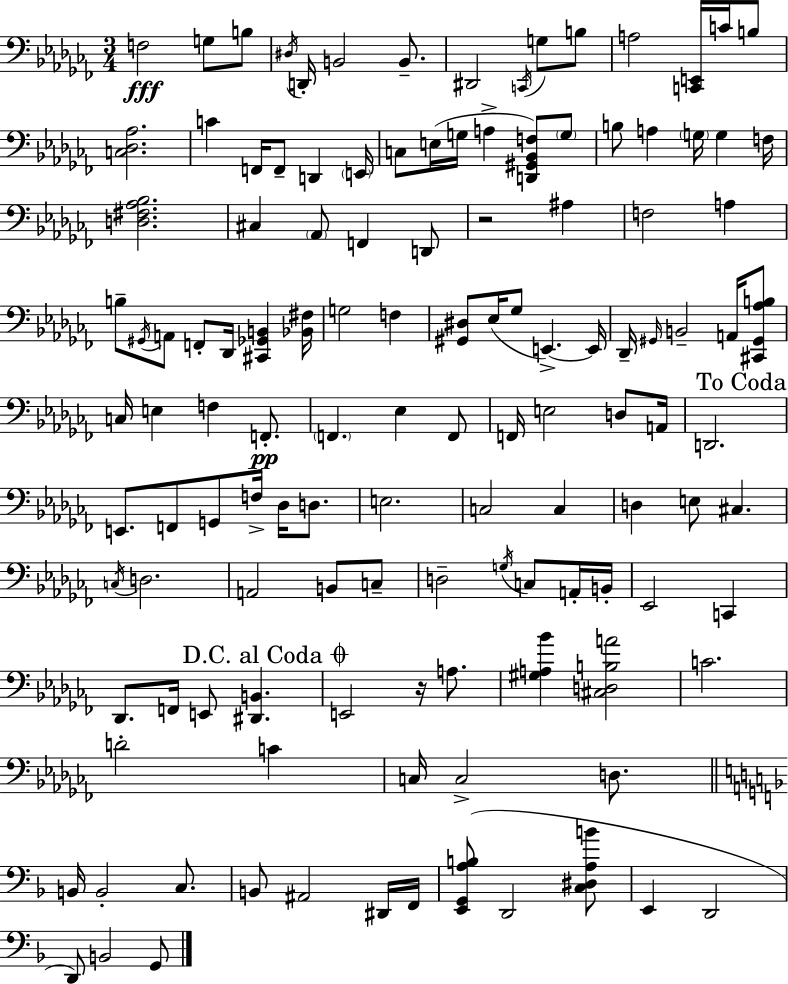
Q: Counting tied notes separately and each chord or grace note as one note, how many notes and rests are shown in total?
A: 126